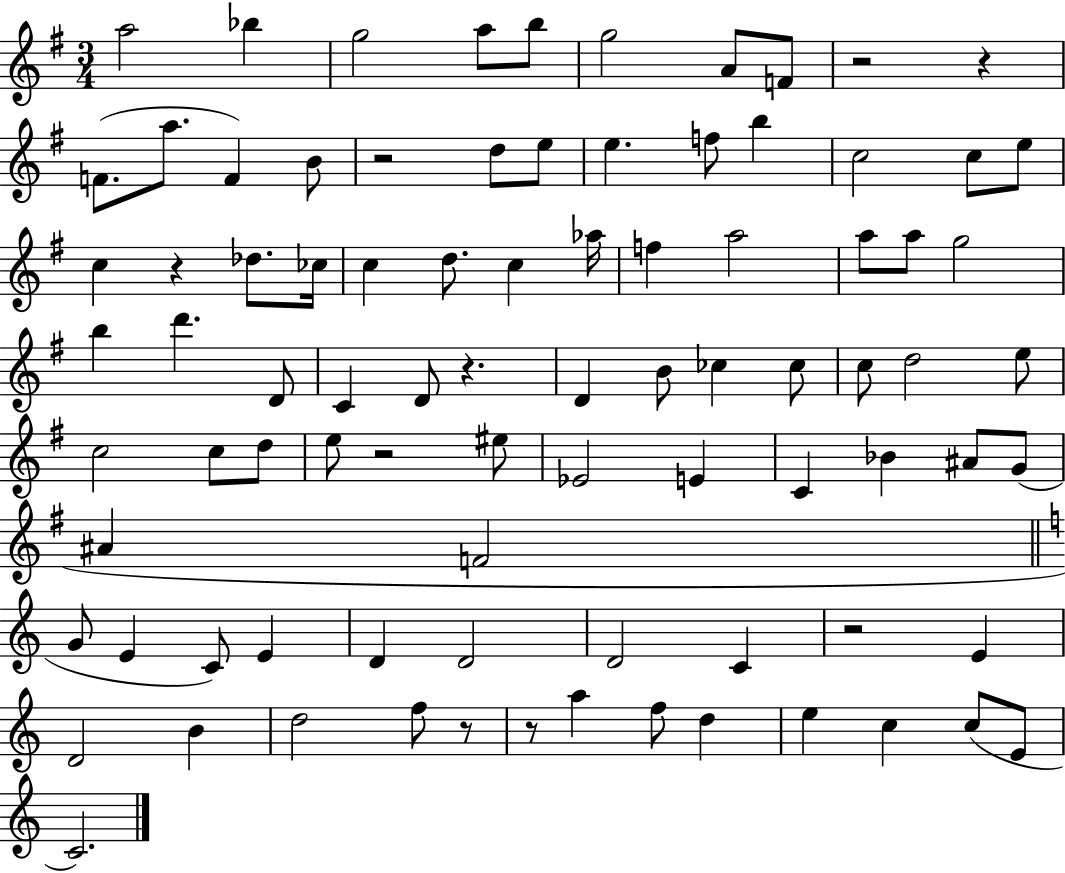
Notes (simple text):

A5/h Bb5/q G5/h A5/e B5/e G5/h A4/e F4/e R/h R/q F4/e. A5/e. F4/q B4/e R/h D5/e E5/e E5/q. F5/e B5/q C5/h C5/e E5/e C5/q R/q Db5/e. Cb5/s C5/q D5/e. C5/q Ab5/s F5/q A5/h A5/e A5/e G5/h B5/q D6/q. D4/e C4/q D4/e R/q. D4/q B4/e Cb5/q Cb5/e C5/e D5/h E5/e C5/h C5/e D5/e E5/e R/h E#5/e Eb4/h E4/q C4/q Bb4/q A#4/e G4/e A#4/q F4/h G4/e E4/q C4/e E4/q D4/q D4/h D4/h C4/q R/h E4/q D4/h B4/q D5/h F5/e R/e R/e A5/q F5/e D5/q E5/q C5/q C5/e E4/e C4/h.